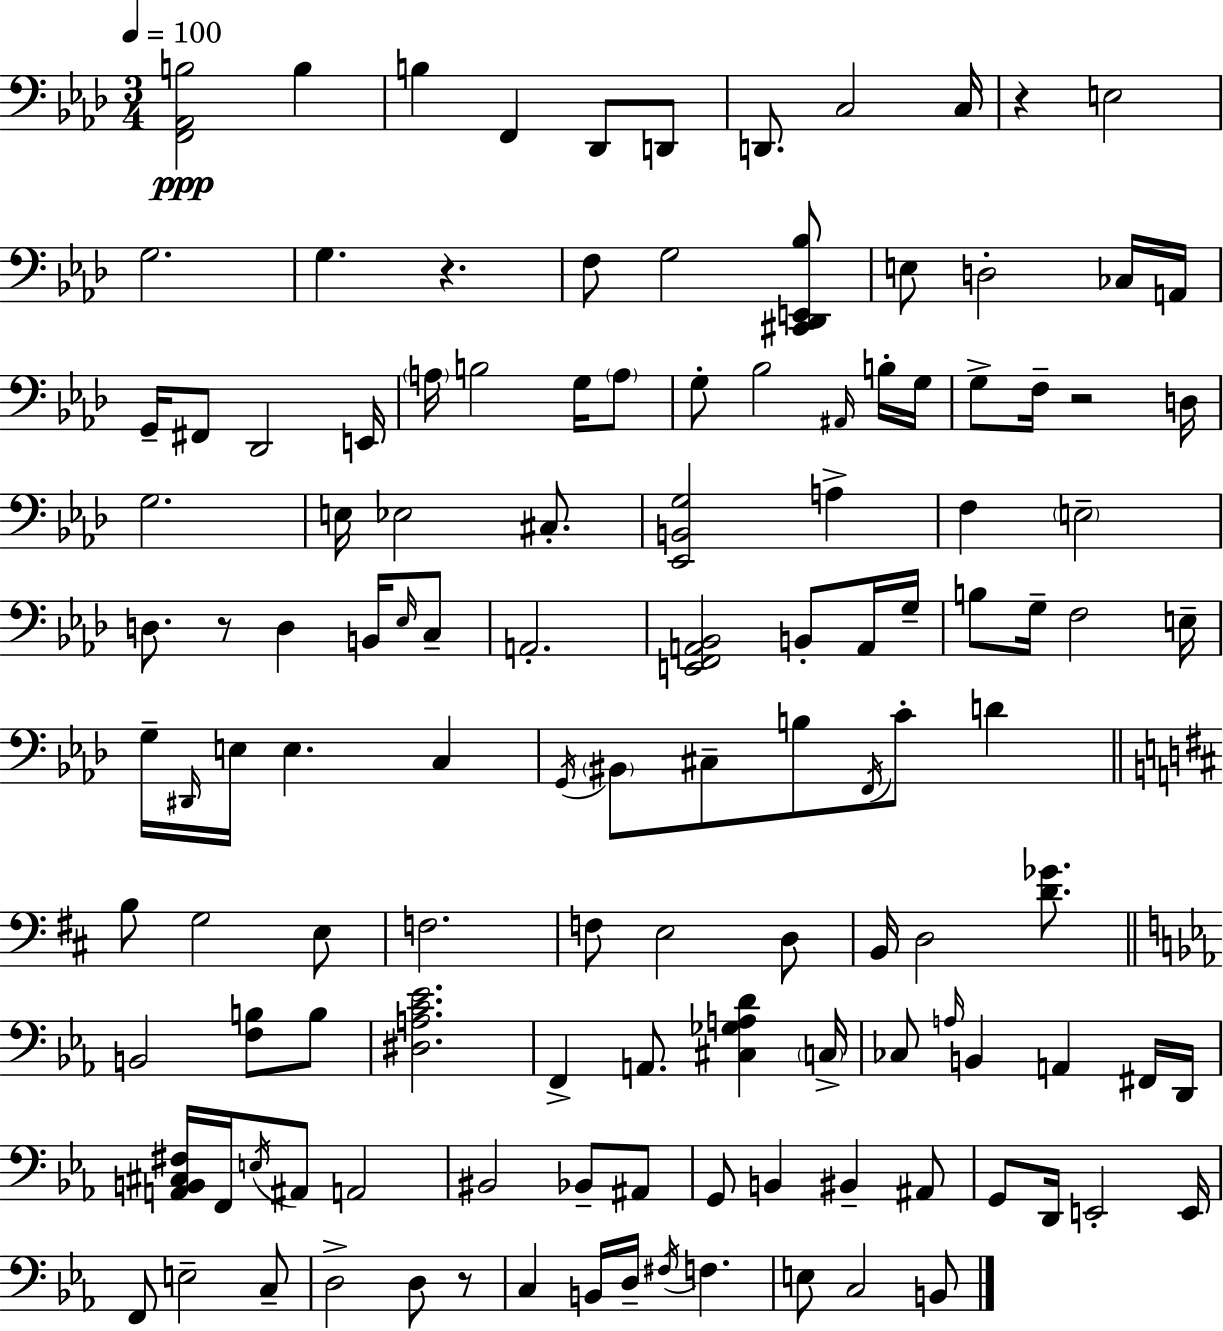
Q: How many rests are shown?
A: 5